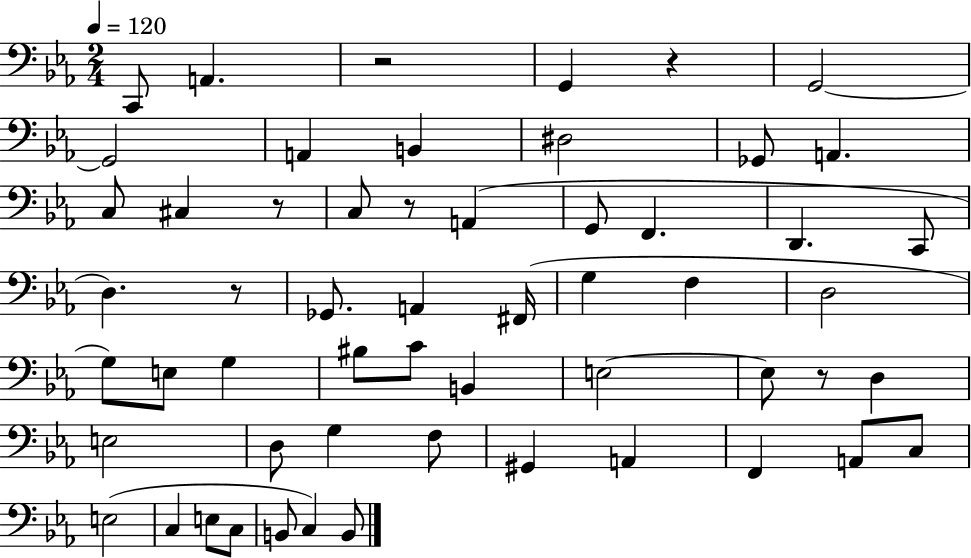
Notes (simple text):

C2/e A2/q. R/h G2/q R/q G2/h G2/h A2/q B2/q D#3/h Gb2/e A2/q. C3/e C#3/q R/e C3/e R/e A2/q G2/e F2/q. D2/q. C2/e D3/q. R/e Gb2/e. A2/q F#2/s G3/q F3/q D3/h G3/e E3/e G3/q B#3/e C4/e B2/q E3/h E3/e R/e D3/q E3/h D3/e G3/q F3/e G#2/q A2/q F2/q A2/e C3/e E3/h C3/q E3/e C3/e B2/e C3/q B2/e